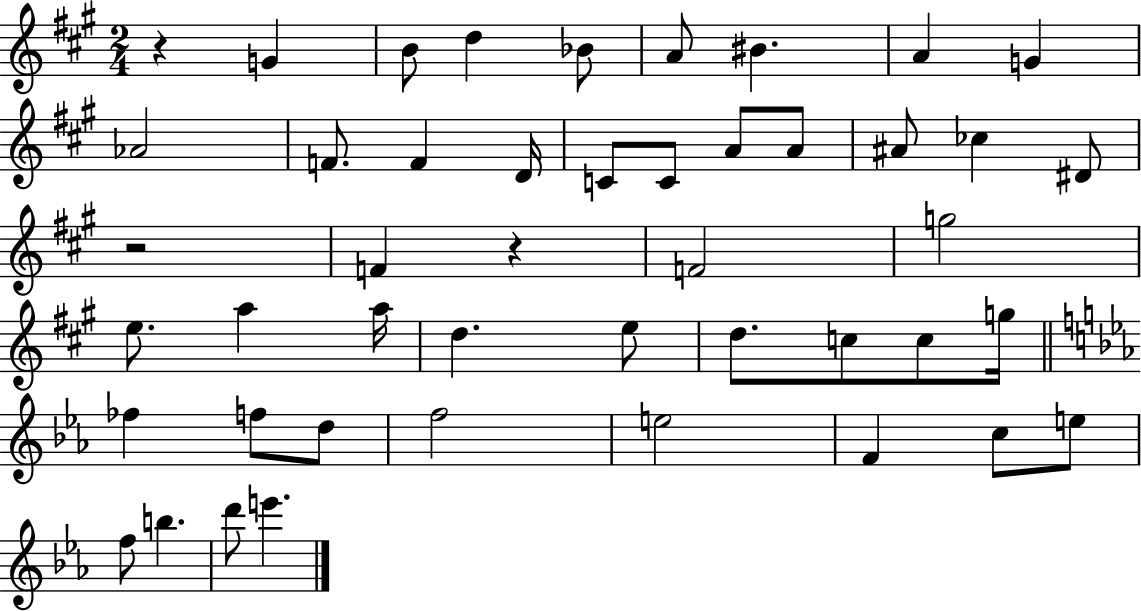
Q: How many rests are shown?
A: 3